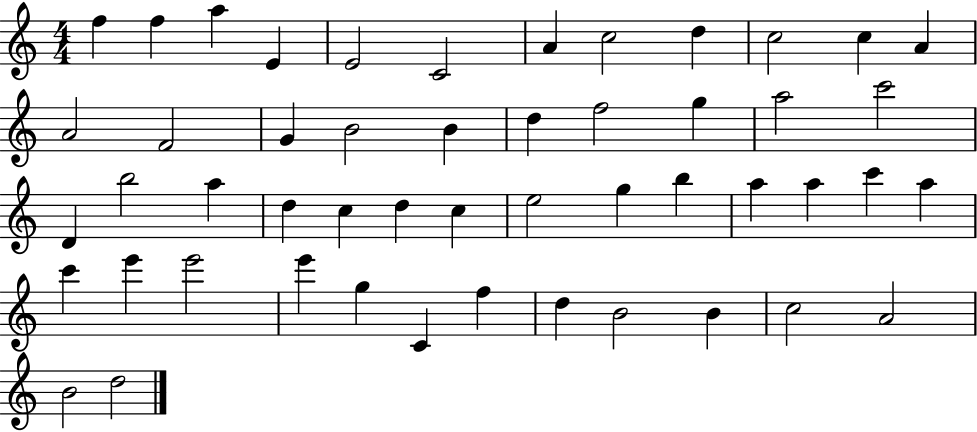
{
  \clef treble
  \numericTimeSignature
  \time 4/4
  \key c \major
  f''4 f''4 a''4 e'4 | e'2 c'2 | a'4 c''2 d''4 | c''2 c''4 a'4 | \break a'2 f'2 | g'4 b'2 b'4 | d''4 f''2 g''4 | a''2 c'''2 | \break d'4 b''2 a''4 | d''4 c''4 d''4 c''4 | e''2 g''4 b''4 | a''4 a''4 c'''4 a''4 | \break c'''4 e'''4 e'''2 | e'''4 g''4 c'4 f''4 | d''4 b'2 b'4 | c''2 a'2 | \break b'2 d''2 | \bar "|."
}